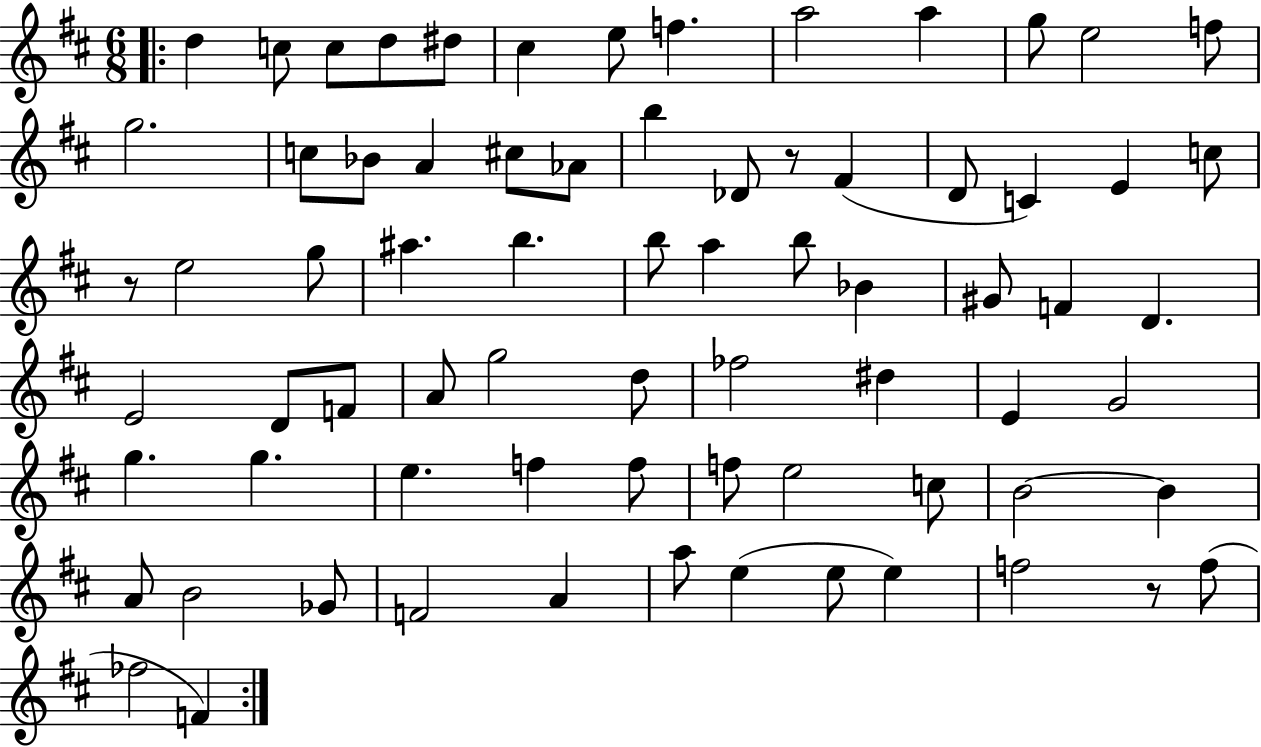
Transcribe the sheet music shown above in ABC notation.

X:1
T:
M:6/8
L:1/8
K:D
|: d2 =c =c d ^d | c2 e =f3 | a4 a2 | g e4 =f |
g6 | =c _B A2 ^c _A | b2 _D z (F2 | D =C2) E2 =c |
z e4 g | ^a3 b3 | b a2 b _B2 | ^G =F2 D3 |
E4 D =F | A g4 d | _f4 ^d2 | E2 G4 |
g3 g3 | e3 =f2 =f | =f e4 =c | B4- B2 |
A B4 _G | =F4 A2 | a (e2 e e2) | =f4 z (=f |
_f4 =F2) :|